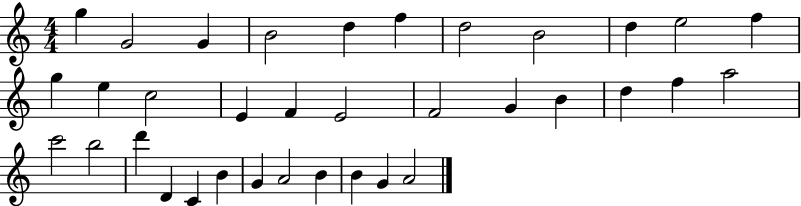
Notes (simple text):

G5/q G4/h G4/q B4/h D5/q F5/q D5/h B4/h D5/q E5/h F5/q G5/q E5/q C5/h E4/q F4/q E4/h F4/h G4/q B4/q D5/q F5/q A5/h C6/h B5/h D6/q D4/q C4/q B4/q G4/q A4/h B4/q B4/q G4/q A4/h